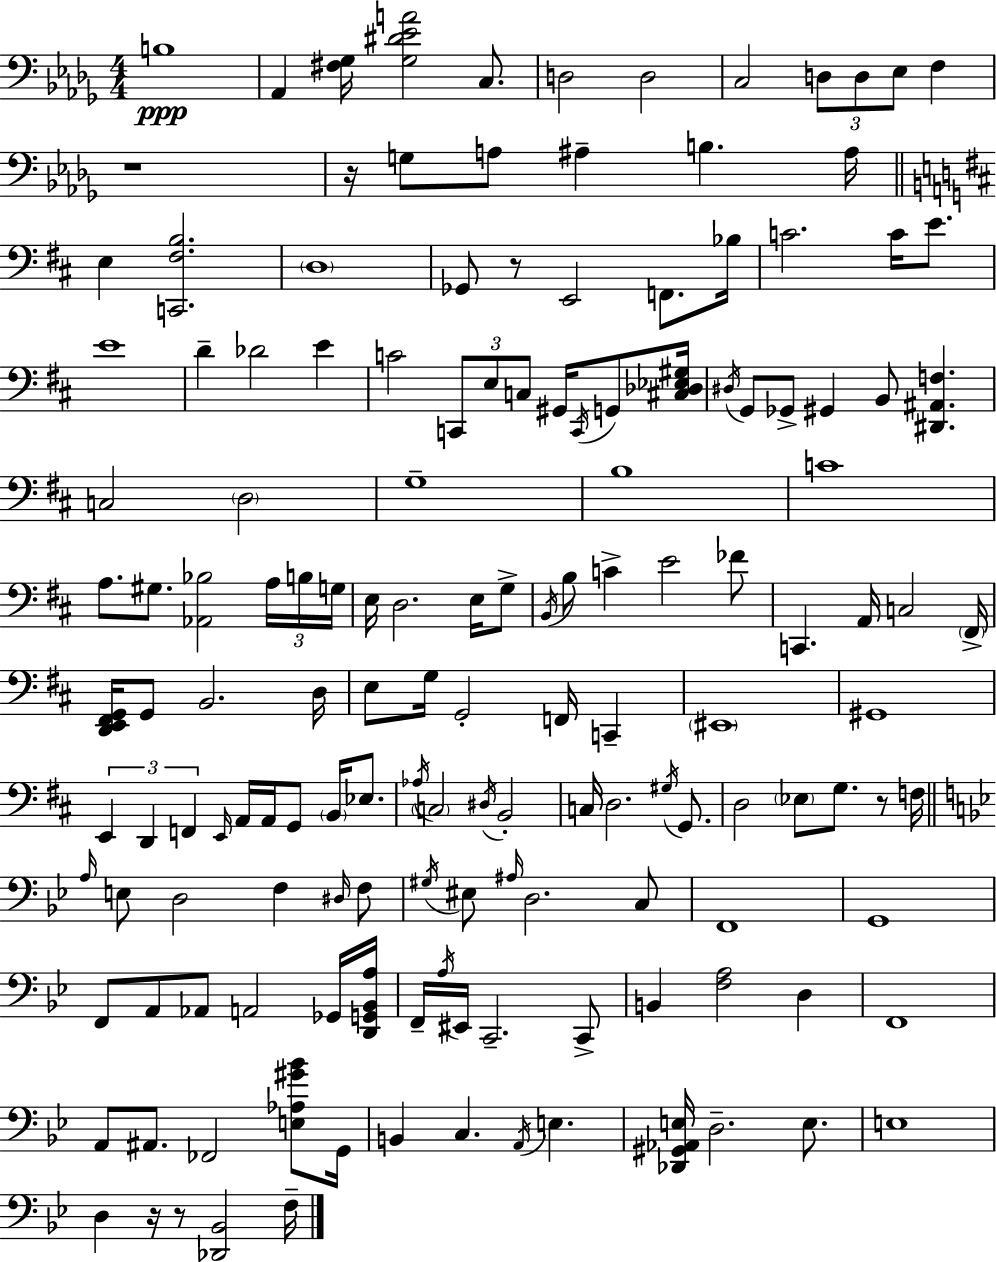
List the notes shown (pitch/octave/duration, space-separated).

B3/w Ab2/q [F#3,Gb3]/s [Gb3,D#4,Eb4,A4]/h C3/e. D3/h D3/h C3/h 3(D3/e D3/e Eb3/e) F3/q R/w R/s G3/e A3/e A#3/q B3/q. A#3/s E3/q [C2,F#3,B3]/h. D3/w Gb2/e R/e E2/h F2/e. Bb3/s C4/h. C4/s E4/e. E4/w D4/q Db4/h E4/q C4/h 3(C2/e E3/e C3/e) G#2/s {C2/s} G2/e [C#3,Db3,Eb3,G#3]/s {D#3/s} G2/e Gb2/e G#2/q B2/e [D#2,A#2,F3]/q. C3/h D3/h G3/w B3/w C4/w A3/e. G#3/e. [Ab2,Bb3]/h 3(A3/s B3/s G3/s) E3/s D3/h. E3/s G3/e {B2/s} B3/e C4/q E4/h Fb4/e C2/q. A2/s C3/h F#2/s [D2,E2,F#2,G2]/s G2/e B2/h. D3/s E3/e G3/s G2/h F2/s C2/q E#2/w G#2/w 3(E2/q D2/q F2/q) {E2/s} A2/s A2/s G2/e B2/s Eb3/e. {Ab3/s} C3/h {D#3/s} B2/h C3/s D3/h. {G#3/s} G2/e. D3/h Eb3/e G3/e. R/e F3/s {A3/s} E3/e D3/h F3/q {D#3/s} F3/e {G#3/s} E#3/e {A#3/s} D3/h. C3/e F2/w G2/w F2/e A2/e Ab2/e A2/h Gb2/s [D2,G2,Bb2,A3]/s F2/s {A3/s} E#2/s C2/h. C2/e B2/q [F3,A3]/h D3/q F2/w A2/e A#2/e. Fb2/h [E3,Ab3,G#4,Bb4]/e G2/s B2/q C3/q. {A2/s} E3/q. [Db2,G#2,Ab2,E3]/s D3/h. E3/e. E3/w D3/q R/s R/e [Db2,Bb2]/h F3/s